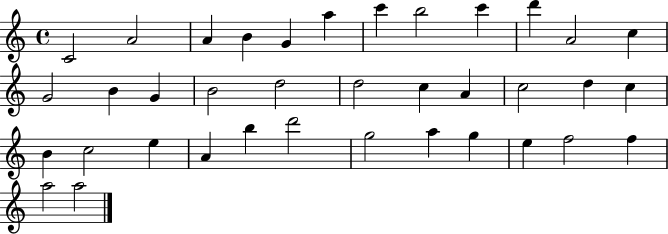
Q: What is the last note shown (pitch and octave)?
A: A5